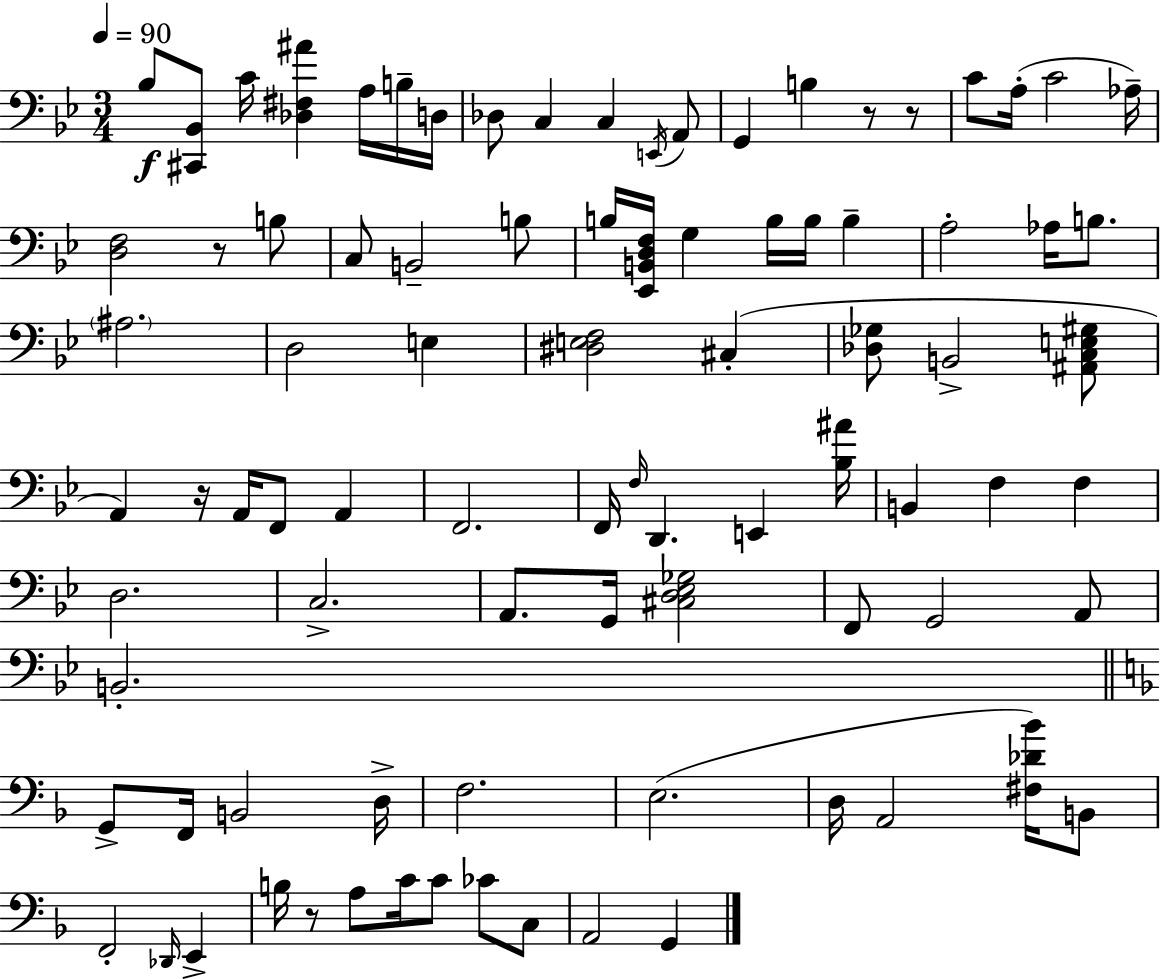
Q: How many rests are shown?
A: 5